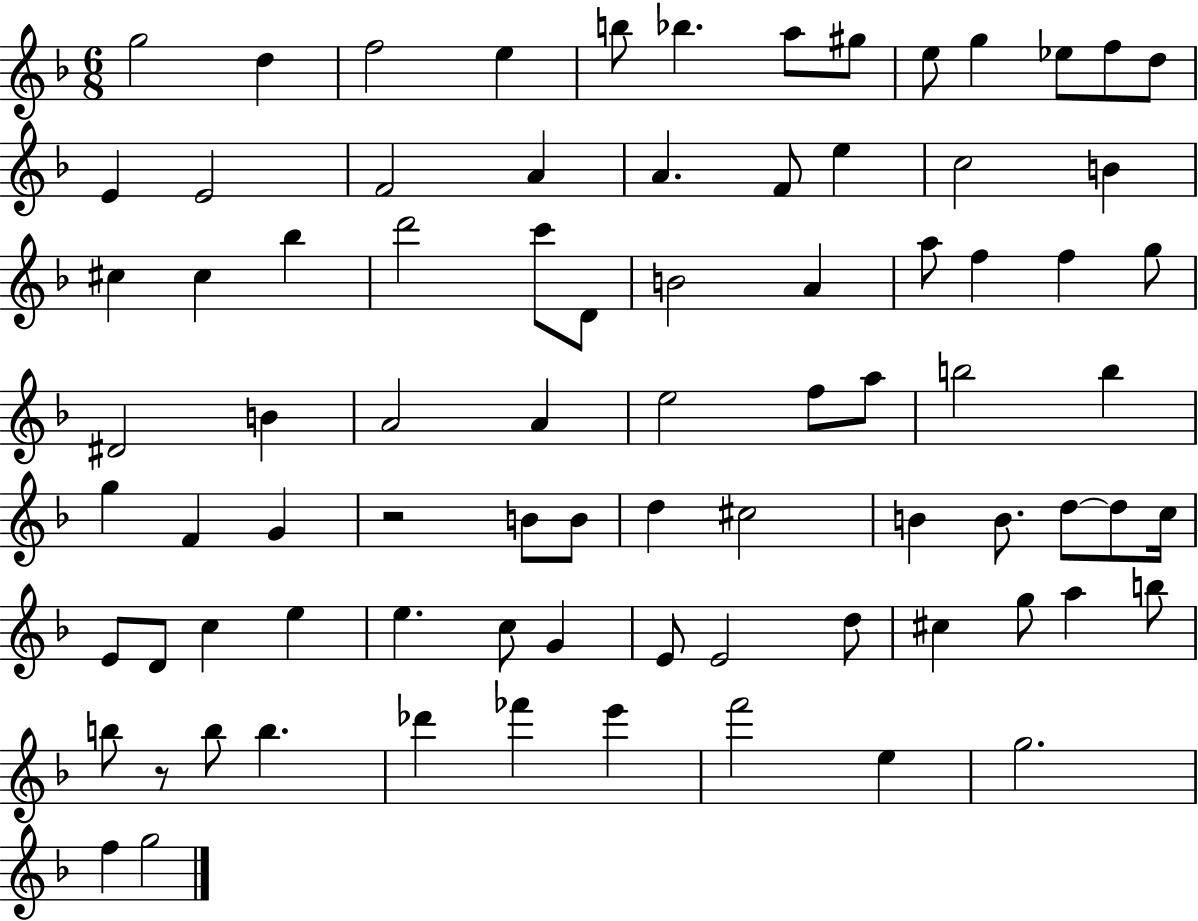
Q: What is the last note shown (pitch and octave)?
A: G5